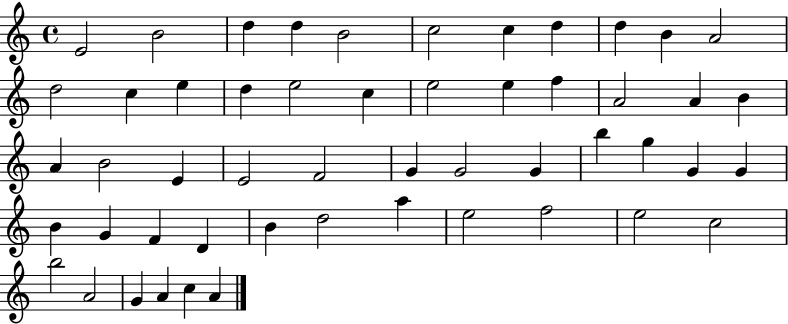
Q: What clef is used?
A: treble